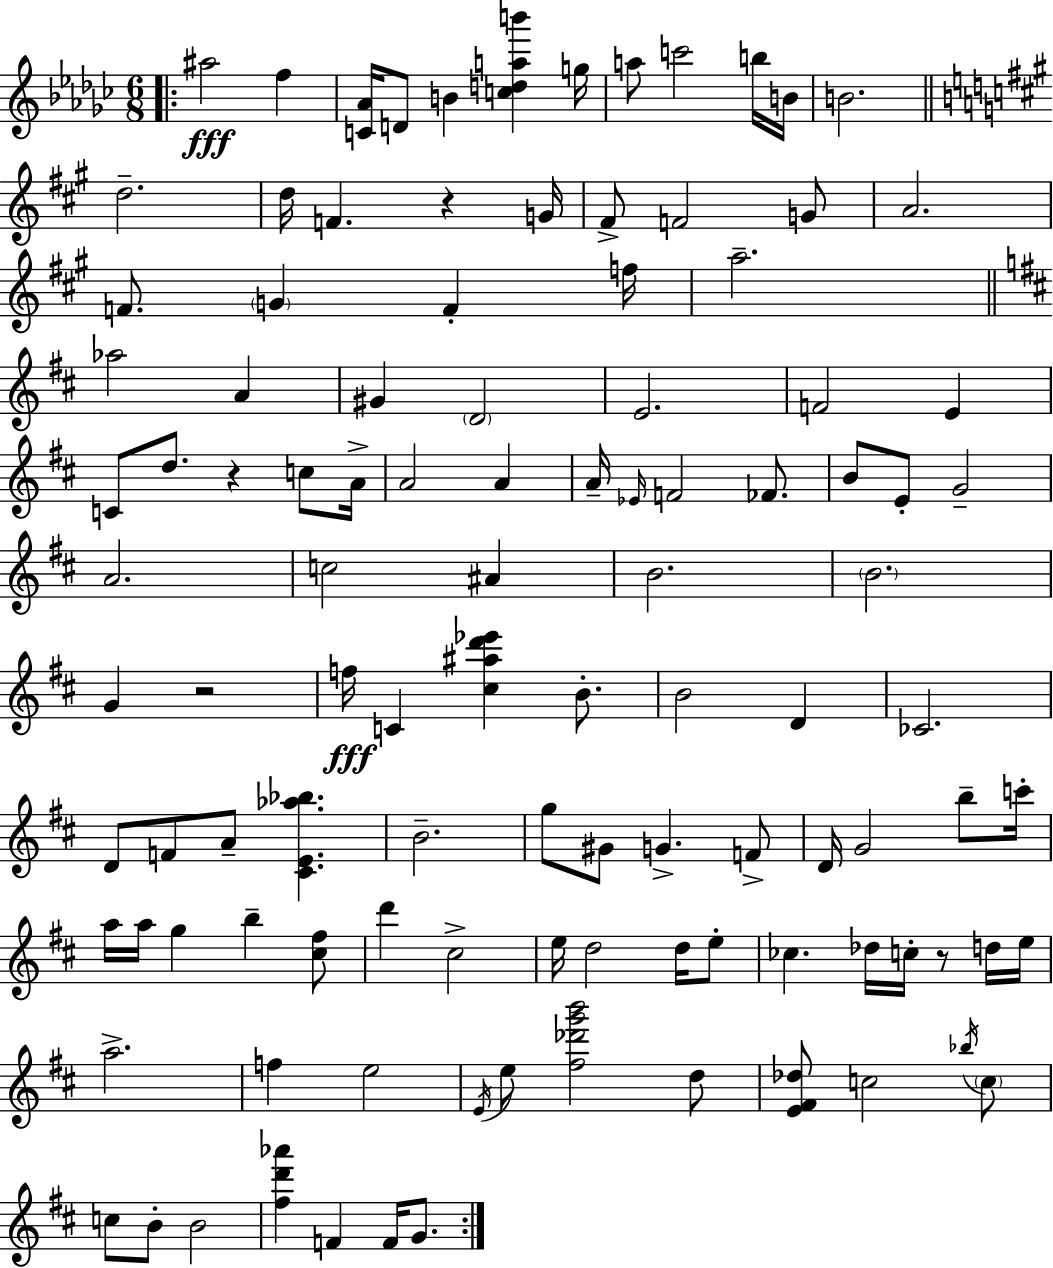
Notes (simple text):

A#5/h F5/q [C4,Ab4]/s D4/e B4/q [C5,D5,A5,B6]/q G5/s A5/e C6/h B5/s B4/s B4/h. D5/h. D5/s F4/q. R/q G4/s F#4/e F4/h G4/e A4/h. F4/e. G4/q F4/q F5/s A5/h. Ab5/h A4/q G#4/q D4/h E4/h. F4/h E4/q C4/e D5/e. R/q C5/e A4/s A4/h A4/q A4/s {Eb4/s} F4/h Fb4/e. B4/e E4/e G4/h A4/h. C5/h A#4/q B4/h. B4/h. G4/q R/h F5/s C4/q [C#5,A#5,D6,Eb6]/q B4/e. B4/h D4/q Cb4/h. D4/e F4/e A4/e [C#4,E4,Ab5,Bb5]/q. B4/h. G5/e G#4/e G4/q. F4/e D4/s G4/h B5/e C6/s A5/s A5/s G5/q B5/q [C#5,F#5]/e D6/q C#5/h E5/s D5/h D5/s E5/e Cb5/q. Db5/s C5/s R/e D5/s E5/s A5/h. F5/q E5/h {E4/s} E5/e [F#5,Db6,G6,B6]/h D5/e [E4,F#4,Db5]/e C5/h {Bb5/s} C5/e C5/e B4/e B4/h [F#5,D6,Ab6]/q F4/q F4/s G4/e.